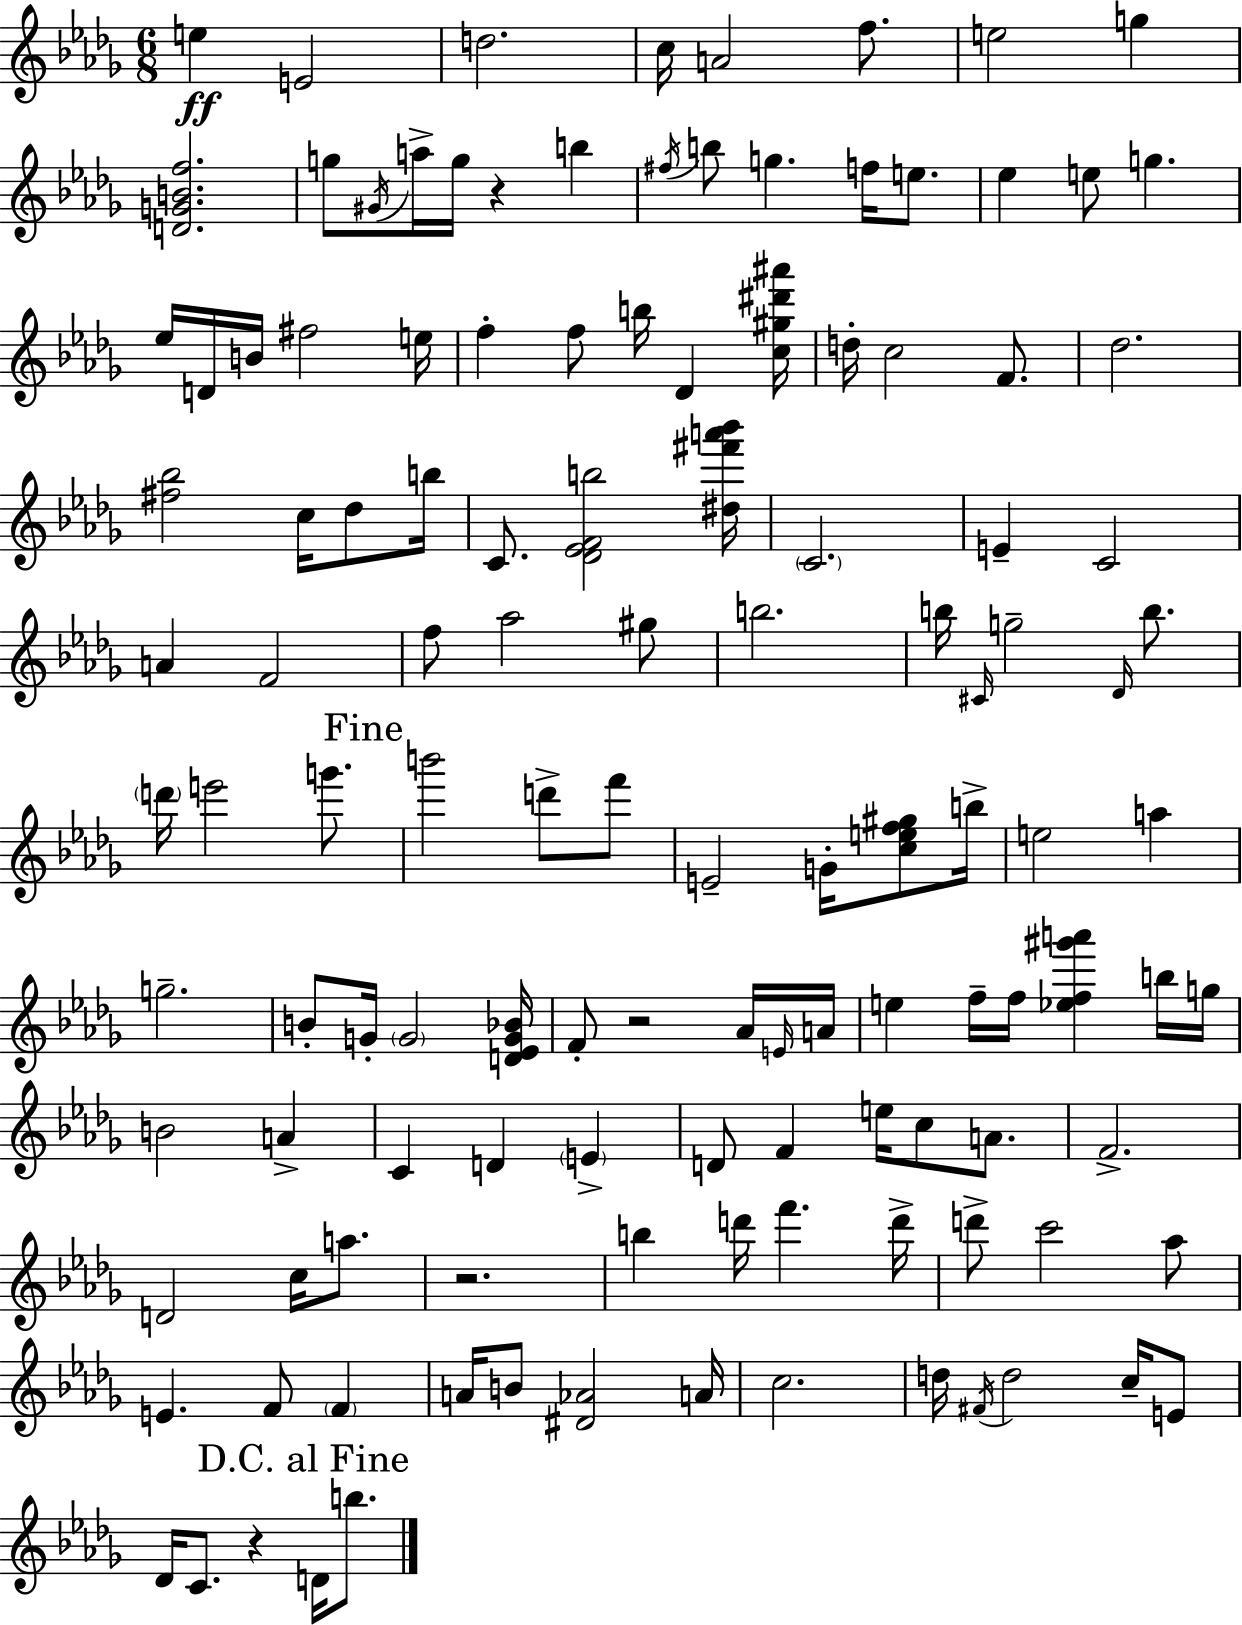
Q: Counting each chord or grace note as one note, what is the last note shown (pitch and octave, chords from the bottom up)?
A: B5